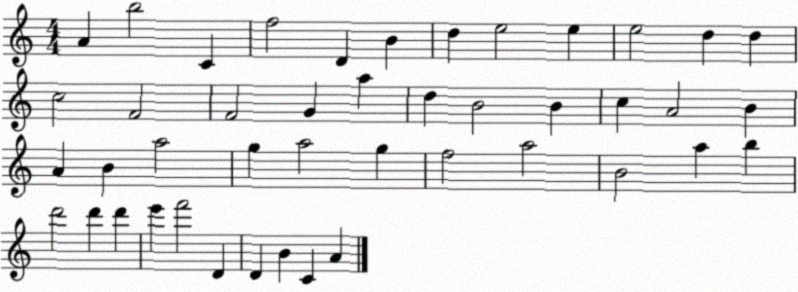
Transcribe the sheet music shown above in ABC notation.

X:1
T:
M:4/4
L:1/8
K:C
A2 b4 C2 | f4 D2 B2 | d2 e4 e2 | e4 d2 d2 |
c4 F4 | F4 G2 a2 | d2 B4 B2 | c2 A4 B2 |
A2 B2 a4 | g2 a4 g2 | f4 a4 | B4 a2 b2 |
d'4 d'2 d'2 | e'2 f'4 D2 | D2 B2 C2 A2 |]